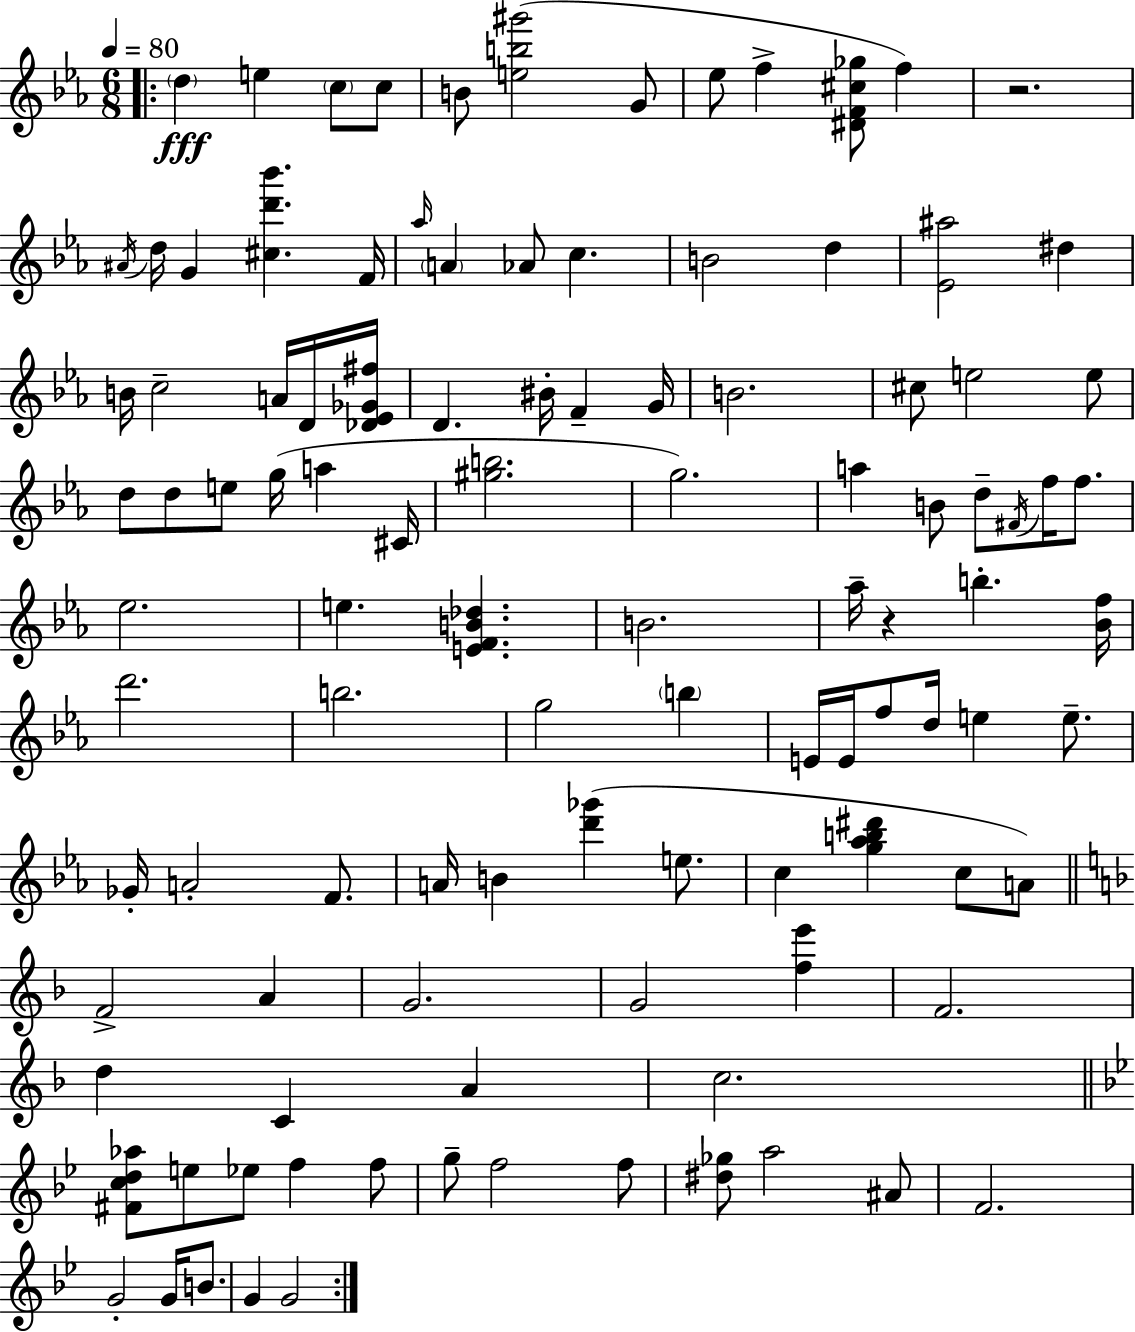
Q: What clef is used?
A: treble